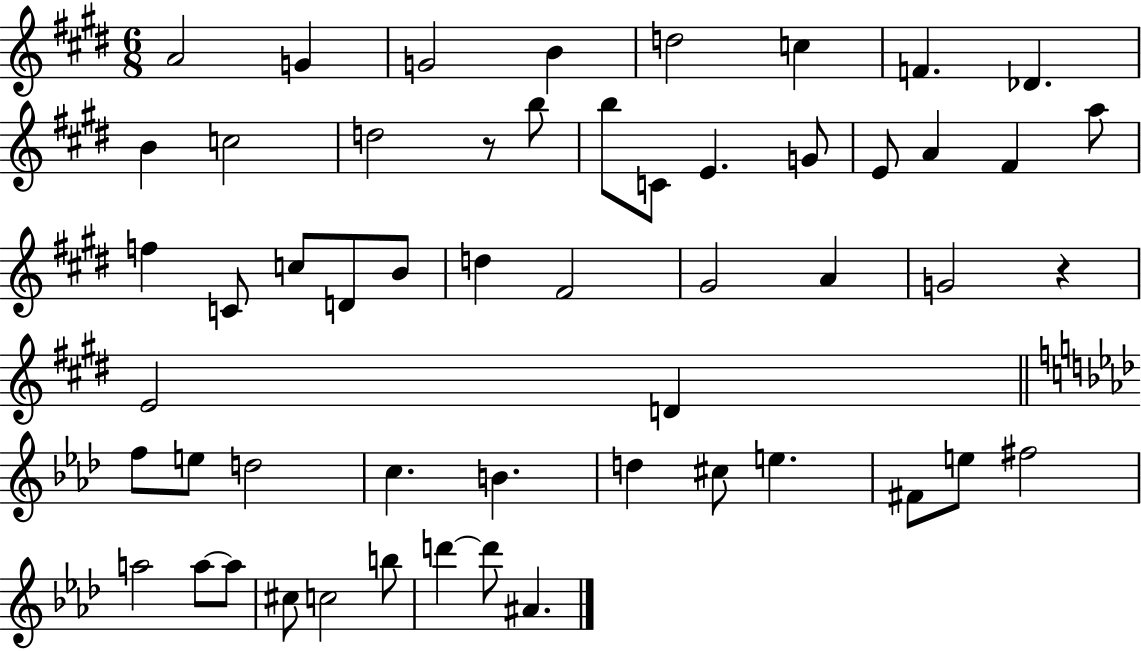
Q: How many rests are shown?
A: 2